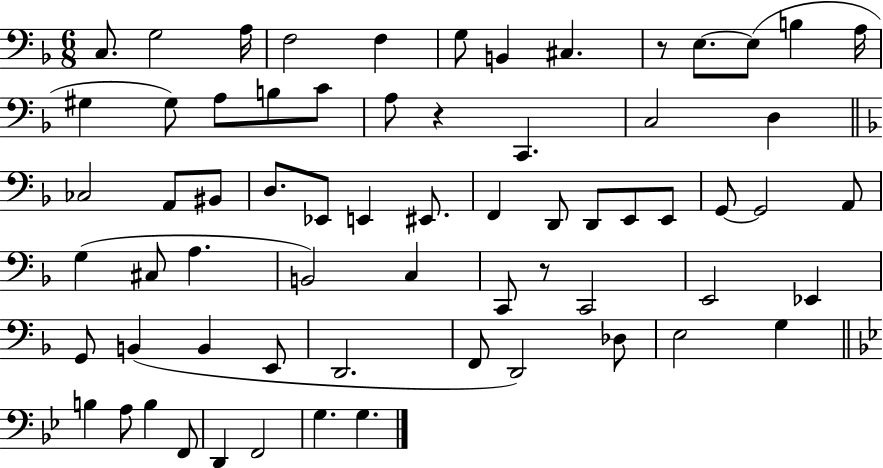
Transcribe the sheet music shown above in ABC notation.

X:1
T:
M:6/8
L:1/8
K:F clef=bass
C,3/2 G,4 A,/2 | F,4 F,2 | G, =B,,2 ^C,3 | z E,3/2- (E, =B,2 A,/2 |
^G,2 ^G,) A, =B, C | A, z2 C,,3 | C,4 D,2 ||
K:Dm clef=bass
_C,4 A,, ^B,, | D,3/2 _E,, =E,,2 ^E,,3/2 | F,,2 D,, D,, E,, E,, | G,,- G,,4 A,, |
(G,2 ^C, A,3 | =B,,4) C,2 | C,, z C,,4 | E,,4 _E,,2 |
G,, (=B,,2 =B,,2 E,, | D,,6 | F,, D,,4) _D, | E,4 G,2 ||
K:Bb clef=bass
=B,2 A, =B,2 F,, | D,,2 F,,4 | G,3 G,3 |]